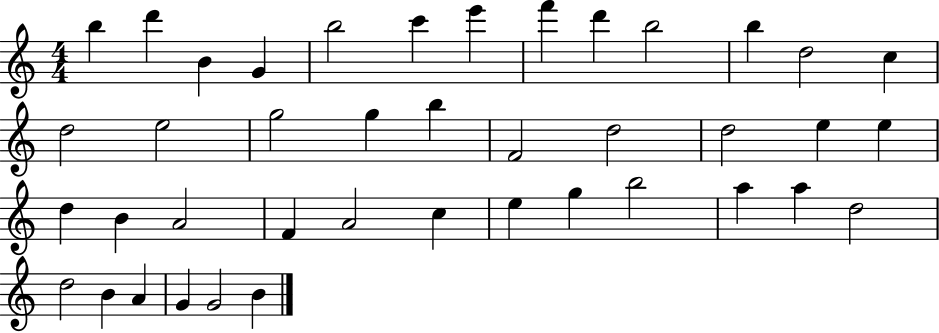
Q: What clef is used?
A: treble